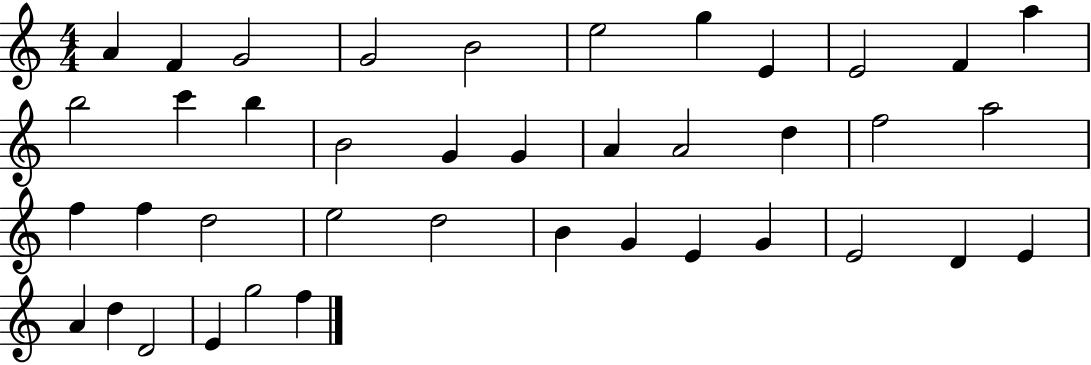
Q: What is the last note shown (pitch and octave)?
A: F5